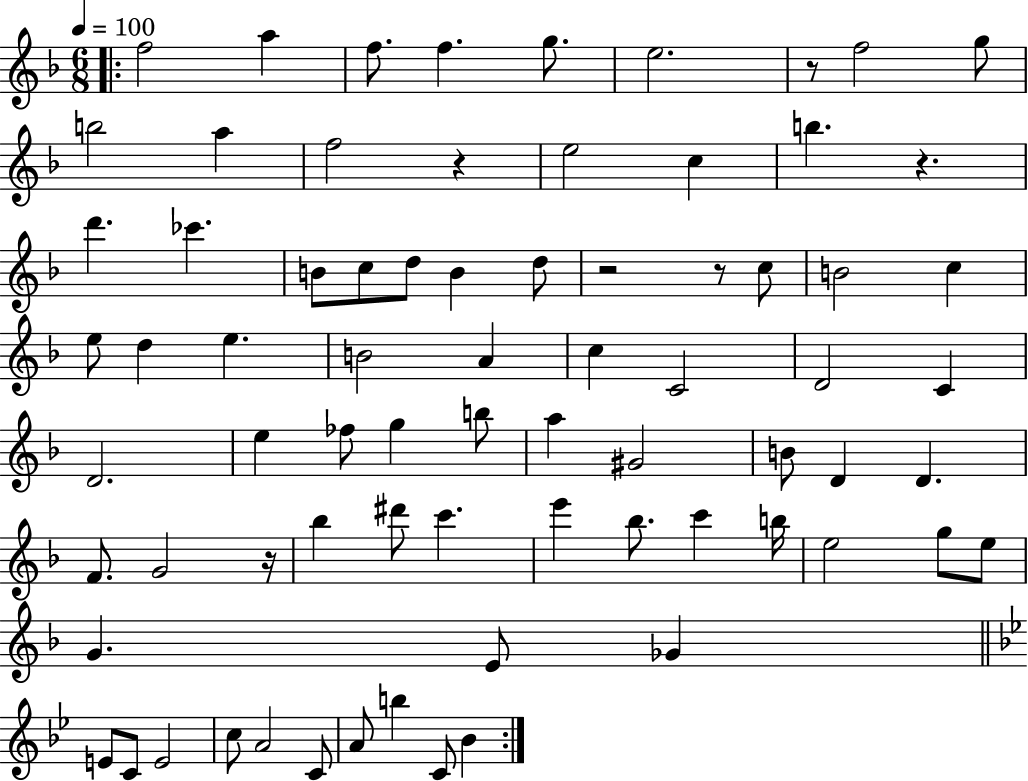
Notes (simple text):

F5/h A5/q F5/e. F5/q. G5/e. E5/h. R/e F5/h G5/e B5/h A5/q F5/h R/q E5/h C5/q B5/q. R/q. D6/q. Cb6/q. B4/e C5/e D5/e B4/q D5/e R/h R/e C5/e B4/h C5/q E5/e D5/q E5/q. B4/h A4/q C5/q C4/h D4/h C4/q D4/h. E5/q Fb5/e G5/q B5/e A5/q G#4/h B4/e D4/q D4/q. F4/e. G4/h R/s Bb5/q D#6/e C6/q. E6/q Bb5/e. C6/q B5/s E5/h G5/e E5/e G4/q. E4/e Gb4/q E4/e C4/e E4/h C5/e A4/h C4/e A4/e B5/q C4/e Bb4/q